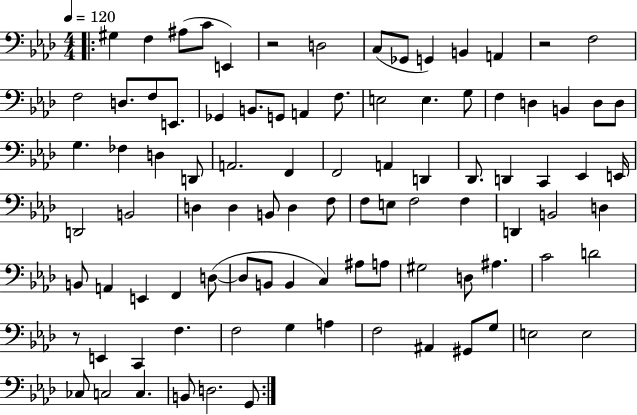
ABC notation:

X:1
T:
M:4/4
L:1/8
Q:1/4=120
K:Ab clef=bass
|: ^G,2 F,2 (^A, C =E,,2) | z4 =D,4 | (C, _G,, =G,,2) =B,,2 =A,,2 | z4 F,4 |
F,4 =D,3/2 F, =E,,3/2 | _G,,2 =B,,3/2 =G,, =A,,2 F,3/2 | =E,4 =E,3 G, | F,2 =D,2 =B,,2 =D, =D, |
G,3 _F,2 =D,2 =D,, | =A,,6 F,,2 | F,,4 =A,,2 =D,,2 | D,,3/2 =D,,2 C,,2 E,,2 =E,,/2 |
=D,,4 =B,,4 | =D,2 =D,2 =B,, =D,2 F, | F, =E, F,4 F,2 | =D,,2 =B,,4 =D,2 |
=B,, =A,,2 =E,,2 F,,2 (=D,- | =D, =B,, =B,,2 C,2) ^A, =A, | ^G,4 =D, ^A,3 | C4 =D4 |
z =E,,2 C,,2 F,3 | F,4 G,2 =A,2 | F,4 ^A,,2 ^G,, =G, | =E,4 =E,4 |
_C, =C,4 =C,3 | =B,, =D,6 G,, :|